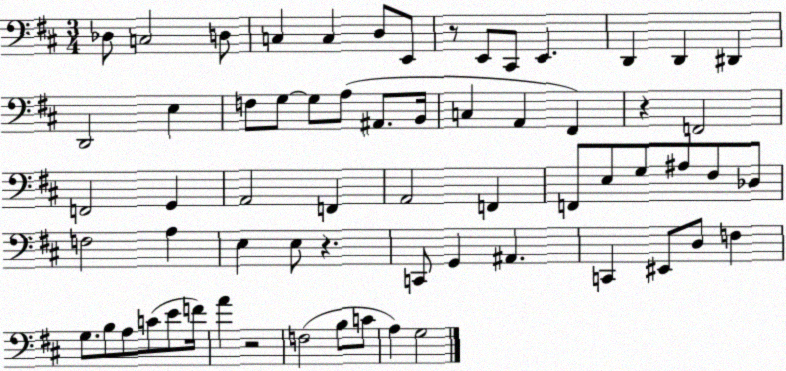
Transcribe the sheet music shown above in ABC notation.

X:1
T:
M:3/4
L:1/8
K:D clef=bass
_D, =C,4 =D, | =C,2 =C,2 D, E,, | z E,, C,, E,,3 | D,,2 D,,2 ^D,,2 |
D,,4 E,2 | =F, G,- G, (A, ^A,,3/2 B,,/2 | =C,2 A,,2 F,,2) | z2 =F,,4 |
=F,,4 G,,2 | A,,4 =F,,2 | A,,4 =F,,2 | =F,, E, G, ^A, ^F, _D, |
=F,4 A,2 | E,2 E, z3 | =C,, G,,2 ^A,,3 | =C,,2 ^E,, D, =F,2 |
G,3/2 B, A, (=C E =F/2) | A2 z4 | (=F,4 B, =C | A,2) G,4 |]